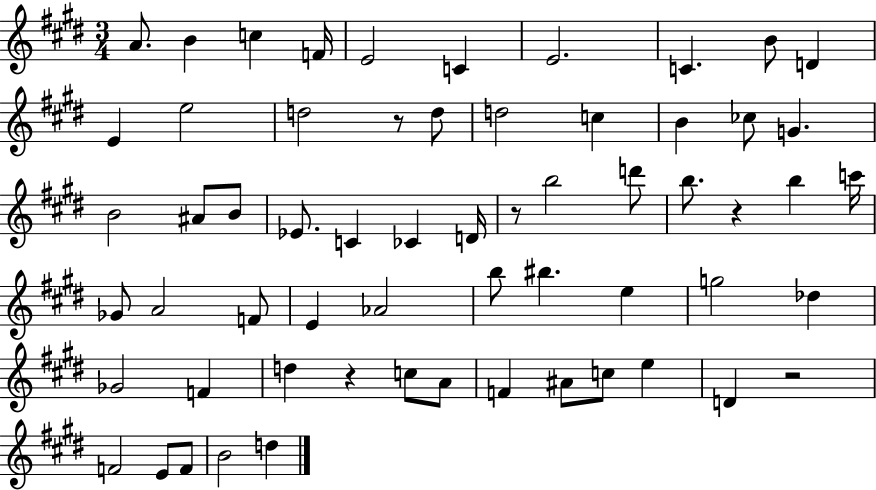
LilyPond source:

{
  \clef treble
  \numericTimeSignature
  \time 3/4
  \key e \major
  a'8. b'4 c''4 f'16 | e'2 c'4 | e'2. | c'4. b'8 d'4 | \break e'4 e''2 | d''2 r8 d''8 | d''2 c''4 | b'4 ces''8 g'4. | \break b'2 ais'8 b'8 | ees'8. c'4 ces'4 d'16 | r8 b''2 d'''8 | b''8. r4 b''4 c'''16 | \break ges'8 a'2 f'8 | e'4 aes'2 | b''8 bis''4. e''4 | g''2 des''4 | \break ges'2 f'4 | d''4 r4 c''8 a'8 | f'4 ais'8 c''8 e''4 | d'4 r2 | \break f'2 e'8 f'8 | b'2 d''4 | \bar "|."
}